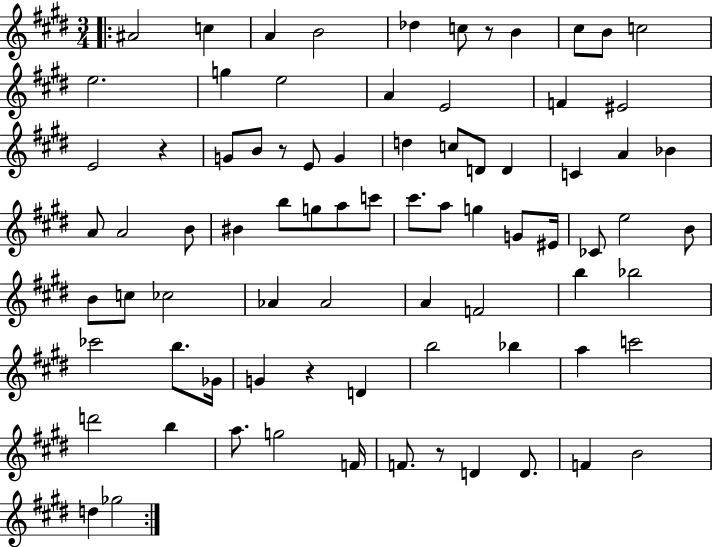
{
  \clef treble
  \numericTimeSignature
  \time 3/4
  \key e \major
  \repeat volta 2 { \bar ".|:" ais'2 c''4 | a'4 b'2 | des''4 c''8 r8 b'4 | cis''8 b'8 c''2 | \break e''2. | g''4 e''2 | a'4 e'2 | f'4 eis'2 | \break e'2 r4 | g'8 b'8 r8 e'8 g'4 | d''4 c''8 d'8 d'4 | c'4 a'4 bes'4 | \break a'8 a'2 b'8 | bis'4 b''8 g''8 a''8 c'''8 | cis'''8. a''8 g''4 g'8 eis'16 | ces'8 e''2 b'8 | \break b'8 c''8 ces''2 | aes'4 aes'2 | a'4 f'2 | b''4 bes''2 | \break ces'''2 b''8. ges'16 | g'4 r4 d'4 | b''2 bes''4 | a''4 c'''2 | \break d'''2 b''4 | a''8. g''2 f'16 | f'8. r8 d'4 d'8. | f'4 b'2 | \break d''4 ges''2 | }
}